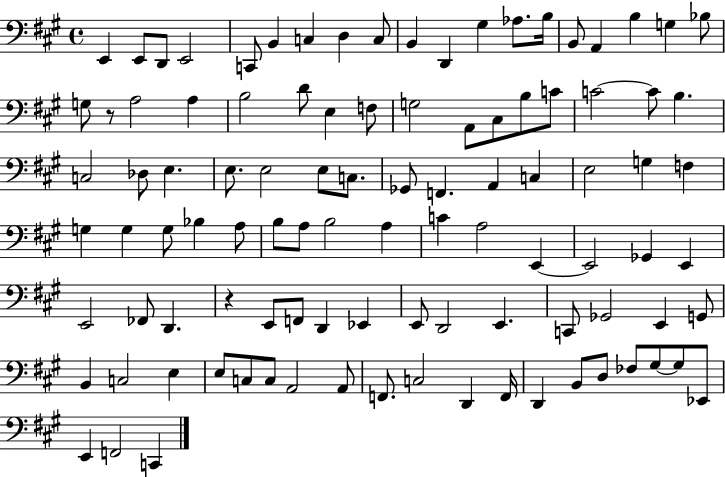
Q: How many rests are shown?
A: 2